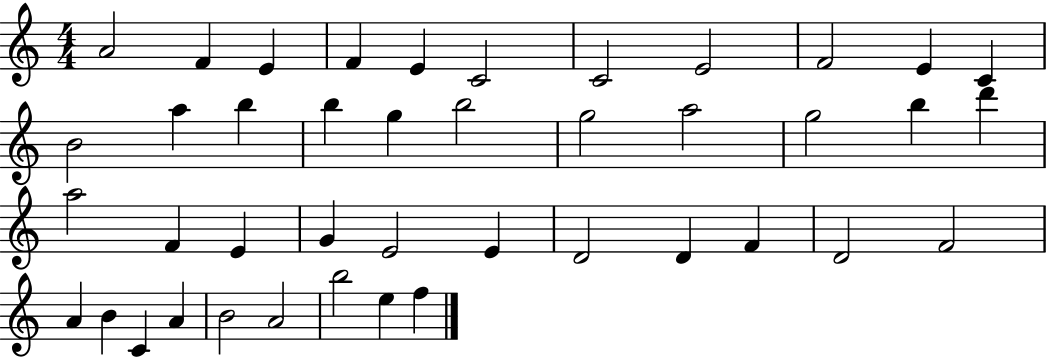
X:1
T:
M:4/4
L:1/8
K:C
A4 F2 E2 | F2 E2 C4 | C4 E4 | F4 E2 C2 |
B4 a2 b2 | b2 g2 b4 | g4 a4 | g4 b2 d'2 |
a4 F2 E2 | G2 E4 E2 | D4 D2 F2 | D4 F4 |
A2 B2 C2 A2 | B4 A4 | b4 e2 f2 |]